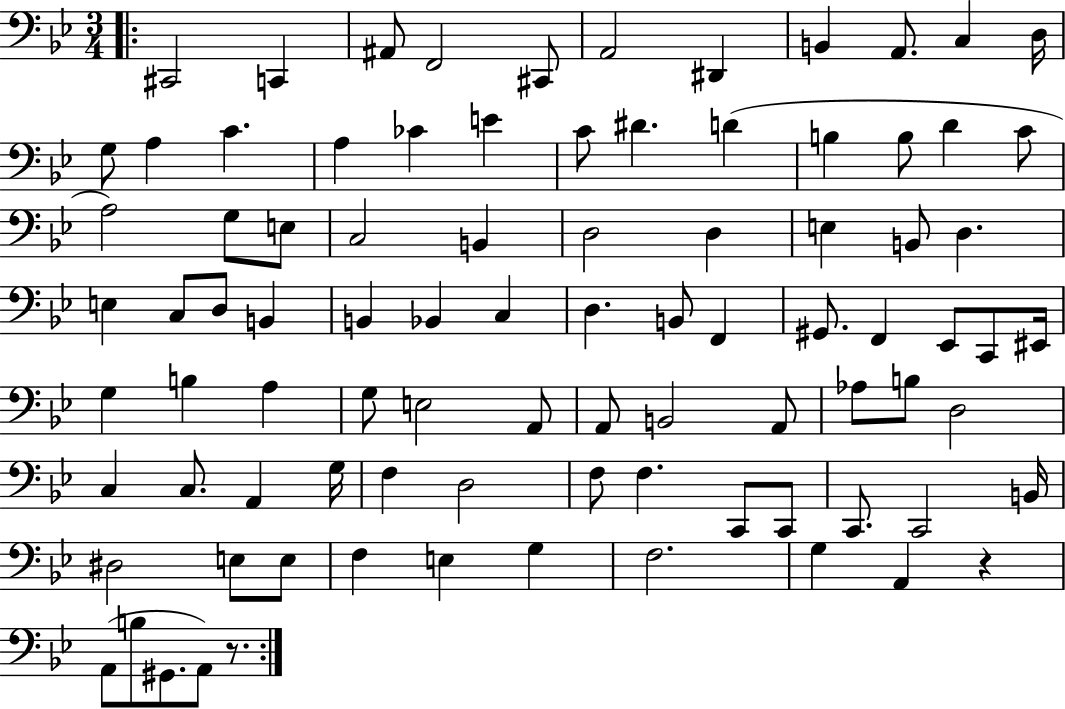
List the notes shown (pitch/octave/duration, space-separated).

C#2/h C2/q A#2/e F2/h C#2/e A2/h D#2/q B2/q A2/e. C3/q D3/s G3/e A3/q C4/q. A3/q Cb4/q E4/q C4/e D#4/q. D4/q B3/q B3/e D4/q C4/e A3/h G3/e E3/e C3/h B2/q D3/h D3/q E3/q B2/e D3/q. E3/q C3/e D3/e B2/q B2/q Bb2/q C3/q D3/q. B2/e F2/q G#2/e. F2/q Eb2/e C2/e E#2/s G3/q B3/q A3/q G3/e E3/h A2/e A2/e B2/h A2/e Ab3/e B3/e D3/h C3/q C3/e. A2/q G3/s F3/q D3/h F3/e F3/q. C2/e C2/e C2/e. C2/h B2/s D#3/h E3/e E3/e F3/q E3/q G3/q F3/h. G3/q A2/q R/q A2/e B3/e G#2/e. A2/e R/e.